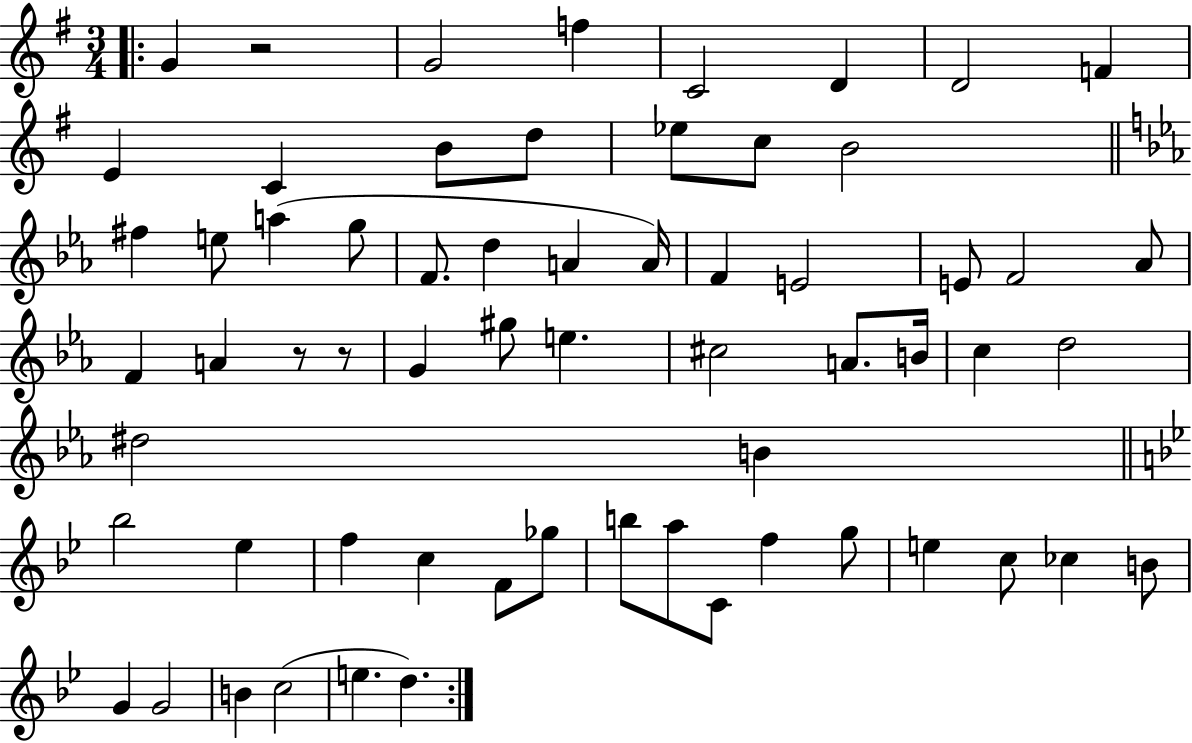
{
  \clef treble
  \numericTimeSignature
  \time 3/4
  \key g \major
  \repeat volta 2 { \bar ".|:" g'4 r2 | g'2 f''4 | c'2 d'4 | d'2 f'4 | \break e'4 c'4 b'8 d''8 | ees''8 c''8 b'2 | \bar "||" \break \key c \minor fis''4 e''8 a''4( g''8 | f'8. d''4 a'4 a'16) | f'4 e'2 | e'8 f'2 aes'8 | \break f'4 a'4 r8 r8 | g'4 gis''8 e''4. | cis''2 a'8. b'16 | c''4 d''2 | \break dis''2 b'4 | \bar "||" \break \key bes \major bes''2 ees''4 | f''4 c''4 f'8 ges''8 | b''8 a''8 c'8 f''4 g''8 | e''4 c''8 ces''4 b'8 | \break g'4 g'2 | b'4 c''2( | e''4. d''4.) | }
}